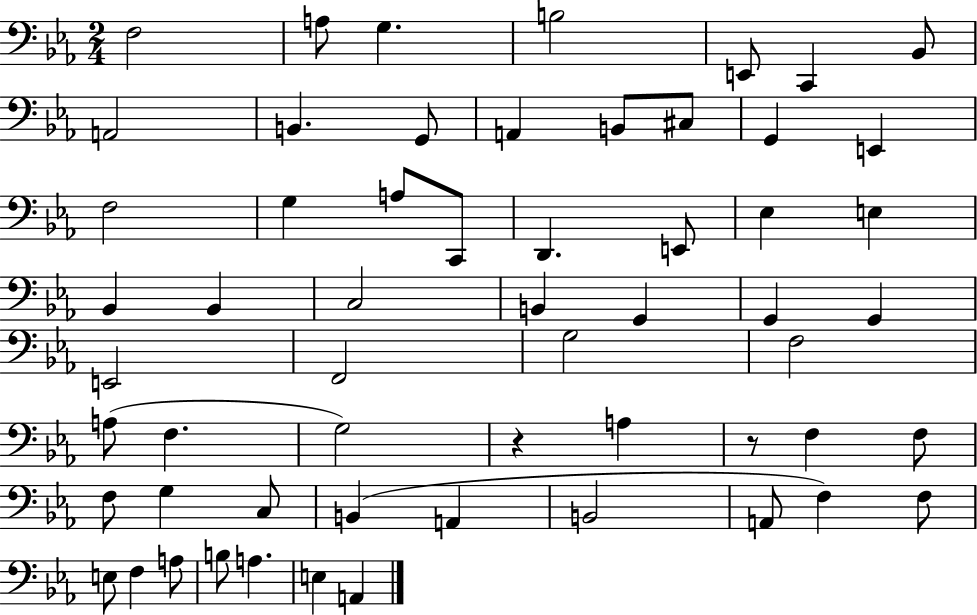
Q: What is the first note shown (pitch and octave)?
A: F3